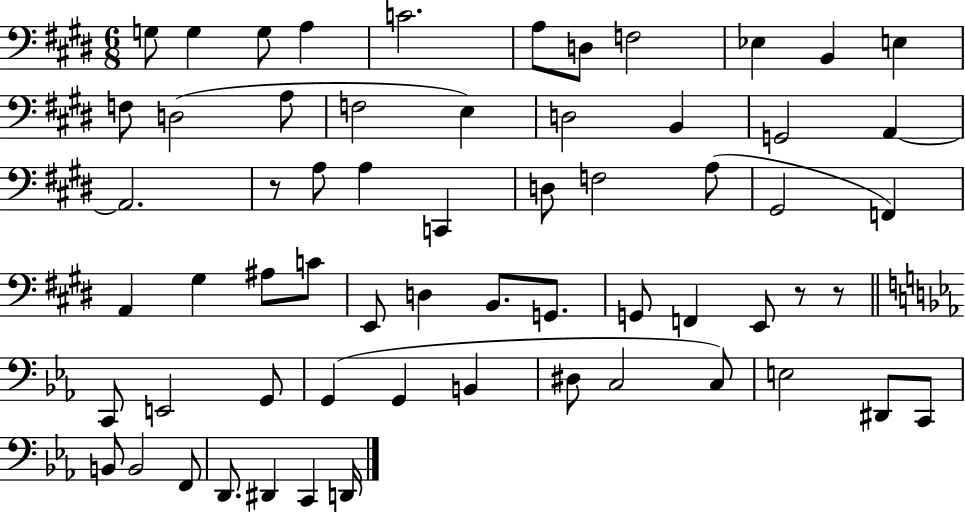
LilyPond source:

{
  \clef bass
  \numericTimeSignature
  \time 6/8
  \key e \major
  g8 g4 g8 a4 | c'2. | a8 d8 f2 | ees4 b,4 e4 | \break f8 d2( a8 | f2 e4) | d2 b,4 | g,2 a,4~ | \break a,2. | r8 a8 a4 c,4 | d8 f2 a8( | gis,2 f,4) | \break a,4 gis4 ais8 c'8 | e,8 d4 b,8. g,8. | g,8 f,4 e,8 r8 r8 | \bar "||" \break \key ees \major c,8 e,2 g,8 | g,4( g,4 b,4 | dis8 c2 c8) | e2 dis,8 c,8 | \break b,8 b,2 f,8 | d,8. dis,4 c,4 d,16 | \bar "|."
}